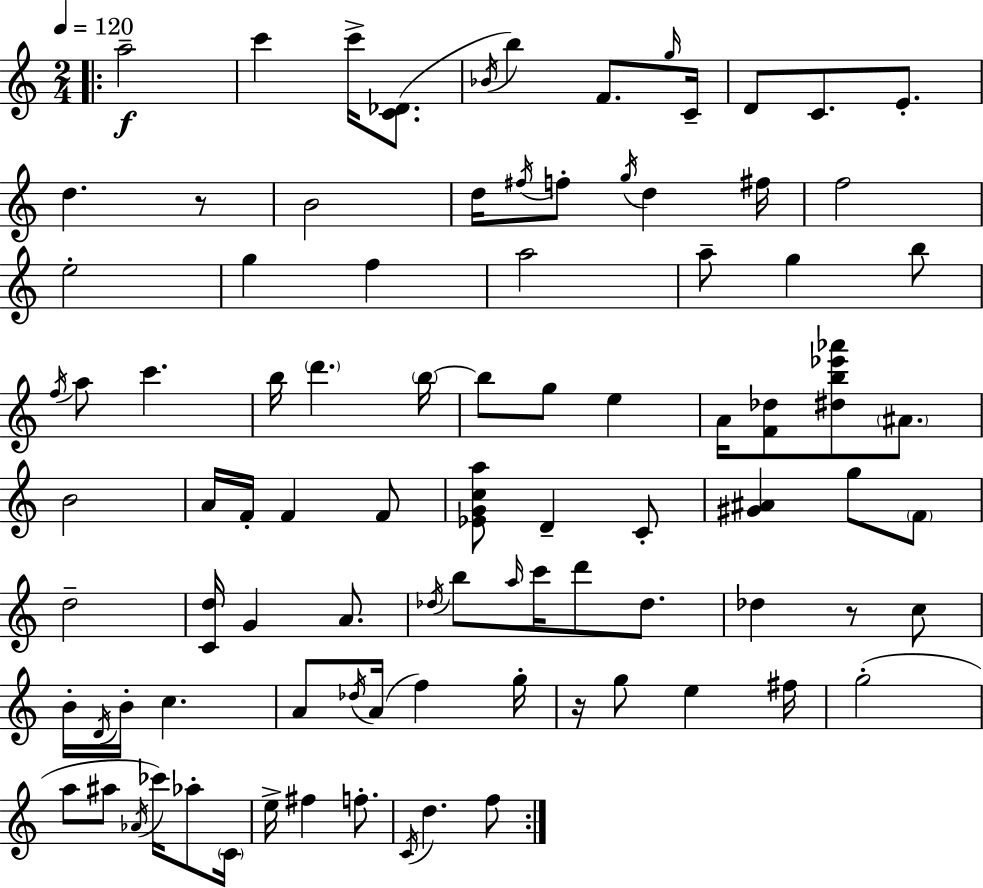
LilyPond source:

{
  \clef treble
  \numericTimeSignature
  \time 2/4
  \key a \minor
  \tempo 4 = 120
  \repeat volta 2 { \bar ".|:" a''2--\f | c'''4 c'''16-> <c' des'>8.( | \acciaccatura { bes'16 } b''4) f'8. \grace { g''16 } c'16-- | d'8 c'8. e'8.-. | \break d''4. r8 | b'2 | d''16 \acciaccatura { fis''16 } f''8-. \acciaccatura { g''16 } d''4 fis''16 | f''2 | \break e''2-. | g''4 f''4 | a''2 | a''8-- g''4 b''8 | \break \acciaccatura { f''16 } a''8 c'''4. | b''16 \parenthesize d'''4. \parenthesize b''16~ | b''8 g''8 e''4 | a'16 <f' des''>8 <dis'' b'' ees''' aes'''>8 \parenthesize ais'8. | \break b'2 | a'16 f'16-. f'4 f'8 | <ees' g' c'' a''>8 d'4-- c'8-. | <gis' ais'>4 g''8 \parenthesize f'8 | \break d''2-- | <c' d''>16 g'4 a'8. | \acciaccatura { des''16 } b''8 \grace { a''16 } c'''16 d'''8 des''8. | des''4 r8 c''8 | \break b'16-. \acciaccatura { d'16 } b'16-. c''4. | a'8 \acciaccatura { des''16 }( a'16 f''4) g''16-. | r16 g''8 e''4 fis''16 | g''2-.( | \break a''8 ais''8 \acciaccatura { aes'16 }) ces'''16 aes''8-. \parenthesize c'16 | e''16-> fis''4 f''8.-. | \acciaccatura { c'16 } d''4. f''8 | }
}